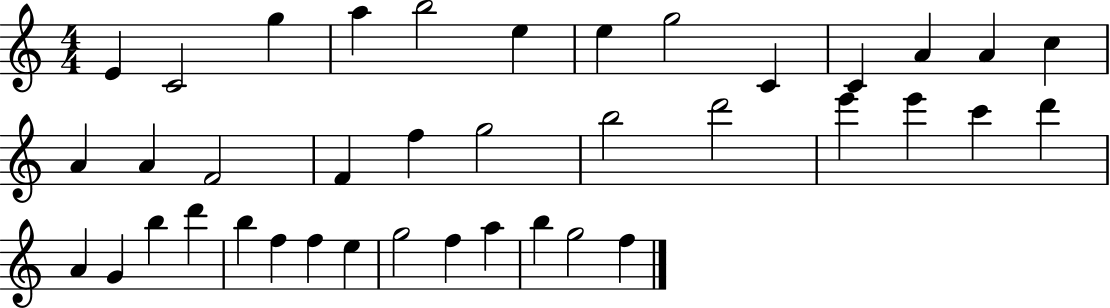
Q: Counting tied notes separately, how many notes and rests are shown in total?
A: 39